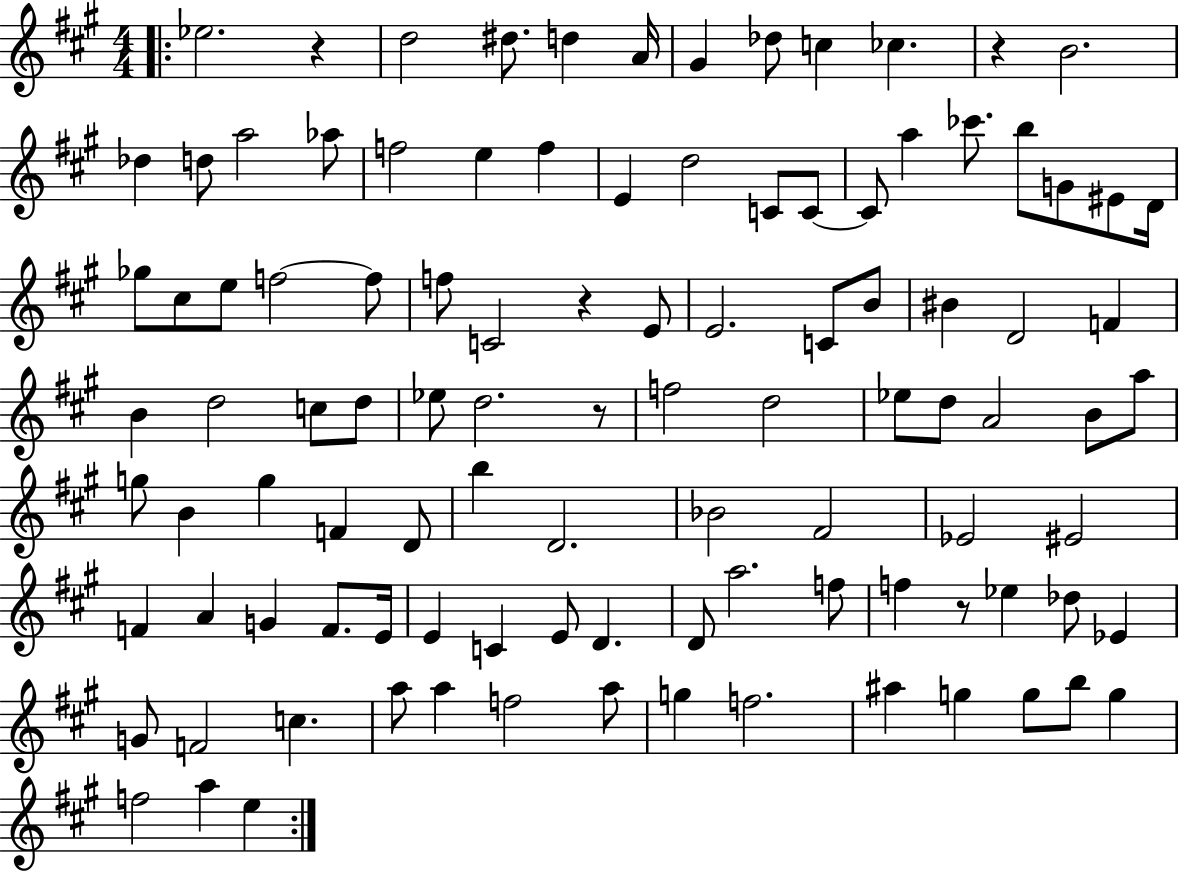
{
  \clef treble
  \numericTimeSignature
  \time 4/4
  \key a \major
  \repeat volta 2 { \bar ".|:" ees''2. r4 | d''2 dis''8. d''4 a'16 | gis'4 des''8 c''4 ces''4. | r4 b'2. | \break des''4 d''8 a''2 aes''8 | f''2 e''4 f''4 | e'4 d''2 c'8 c'8~ | c'8 a''4 ces'''8. b''8 g'8 eis'8 d'16 | \break ges''8 cis''8 e''8 f''2~ f''8 | f''8 c'2 r4 e'8 | e'2. c'8 b'8 | bis'4 d'2 f'4 | \break b'4 d''2 c''8 d''8 | ees''8 d''2. r8 | f''2 d''2 | ees''8 d''8 a'2 b'8 a''8 | \break g''8 b'4 g''4 f'4 d'8 | b''4 d'2. | bes'2 fis'2 | ees'2 eis'2 | \break f'4 a'4 g'4 f'8. e'16 | e'4 c'4 e'8 d'4. | d'8 a''2. f''8 | f''4 r8 ees''4 des''8 ees'4 | \break g'8 f'2 c''4. | a''8 a''4 f''2 a''8 | g''4 f''2. | ais''4 g''4 g''8 b''8 g''4 | \break f''2 a''4 e''4 | }
}